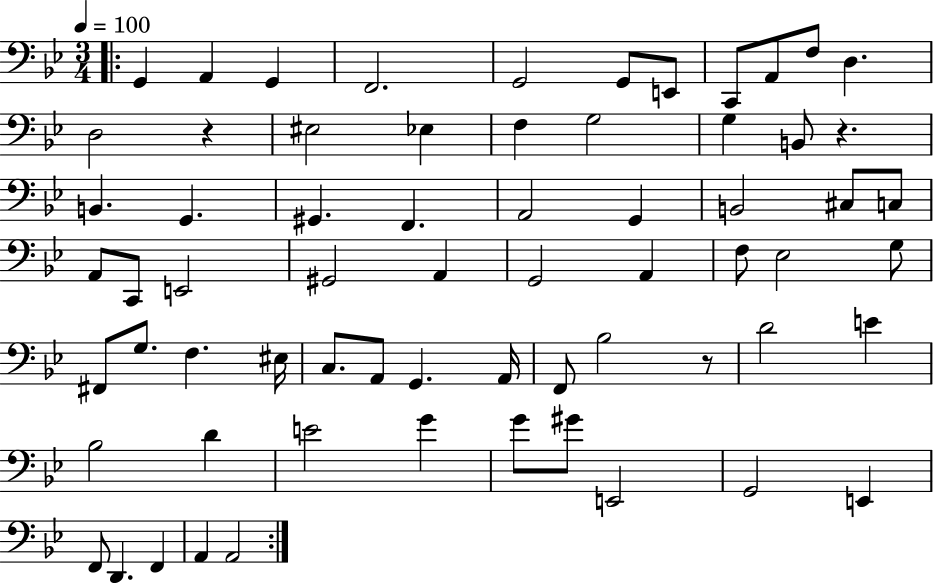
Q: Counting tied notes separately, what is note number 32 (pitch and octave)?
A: A2